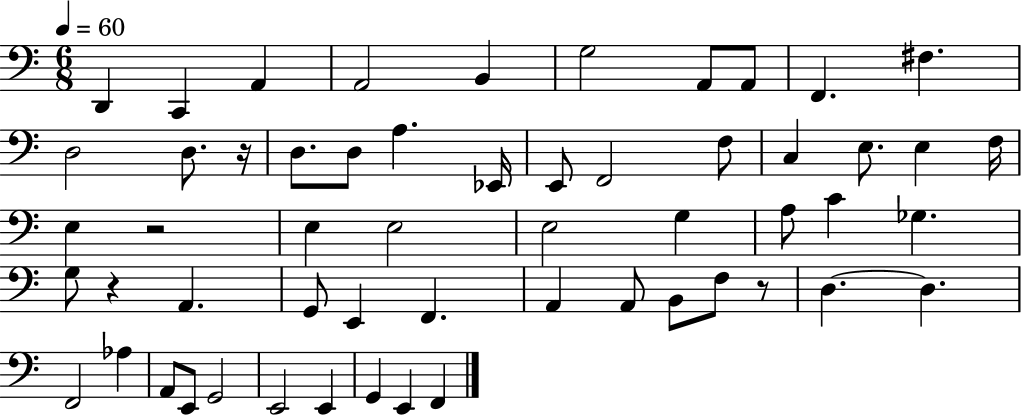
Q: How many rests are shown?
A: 4